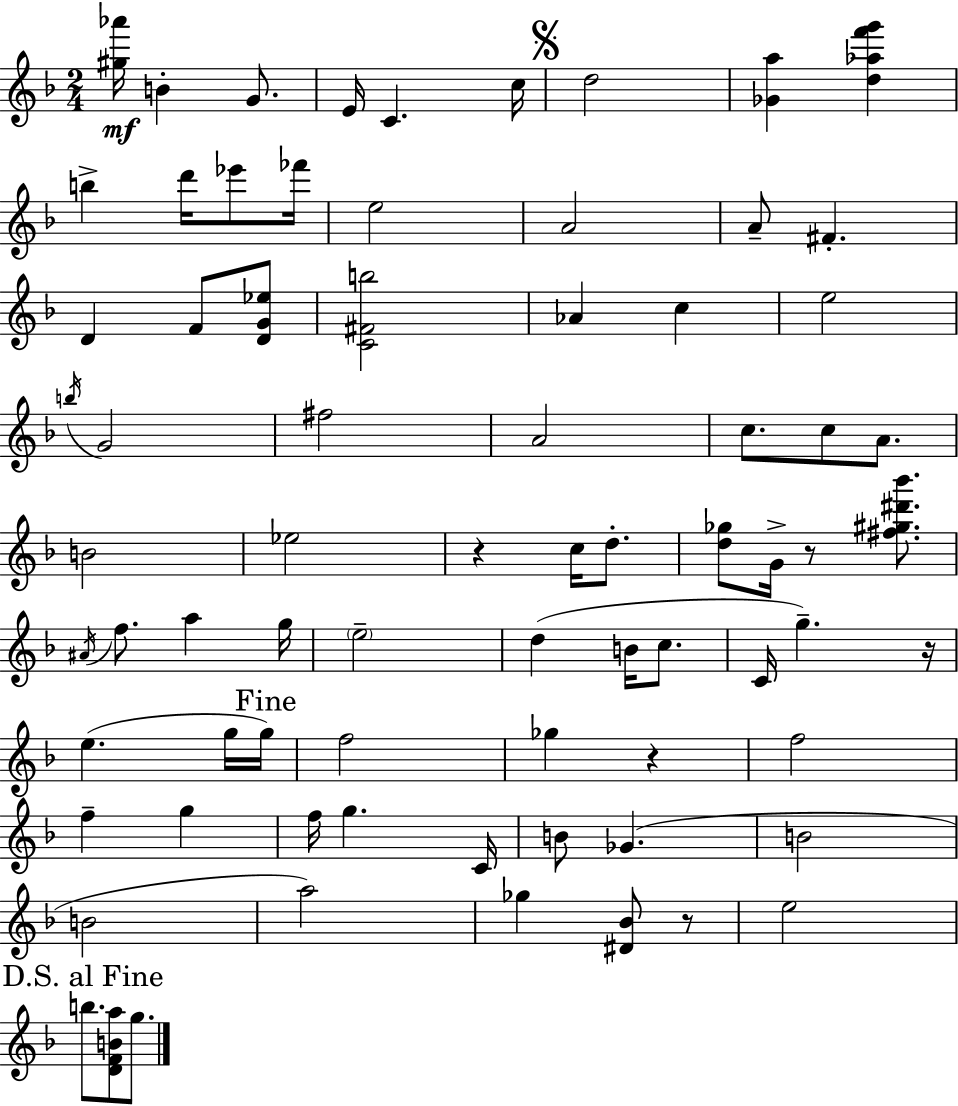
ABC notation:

X:1
T:
M:2/4
L:1/8
K:Dm
!mf![^g_a']/2 .=B2 =G3/2 | E/2 C3 c/2 !segno!| d4 | [_Ga]2 [d_af'=g']2 |
!accent!=b2 d'/2 _e' _f'/2 | e4 | A4 | !tenuto!A .^F3 |
D2 F [DG_e] | [C^F=b]4 | _A2 c2 | e4 |
{/=b/2} G4 | ^f4 | A4 | c3/2 c A3/2 |
=B4 | _e4 | z2 c/2 .d3/2 | [d_g] !accent!=G/2 z [^f^g^d'b']3/2 |
{/^A/2} f3/2 =a2 g/2 | !tenuto!e4 | (d2 =B/2 c3/2 | C/2 !tenuto!g3) z/2 |
(e3 g/2 g/2) "^Fine"| f4 | _g2 z2 | f4 |
!tenuto!f2 g2 | f/2 g3 C/2 | =B (_G3 | =B4 |
=B4 | a4) | _g2 [^DB] z | e4 |
=b3/2 [DF=Ba] g3/2 "^D.S. al Fine"|]